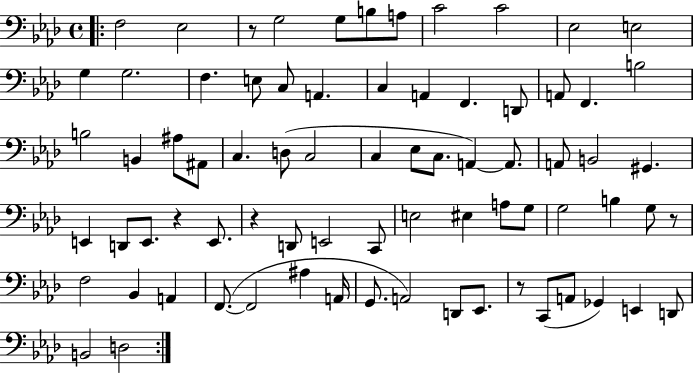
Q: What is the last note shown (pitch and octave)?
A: D3